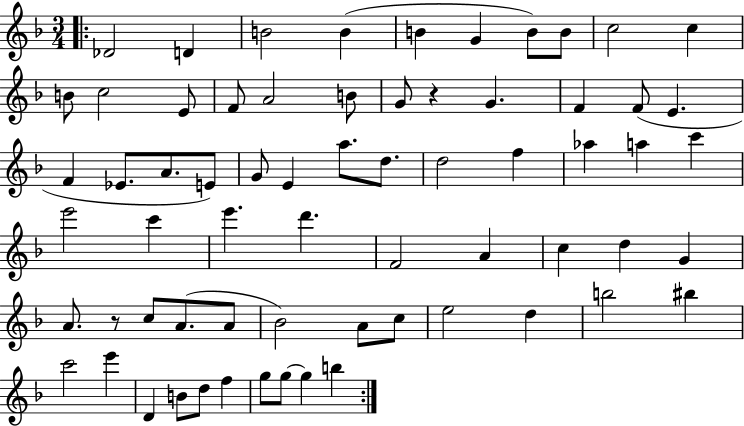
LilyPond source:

{
  \clef treble
  \numericTimeSignature
  \time 3/4
  \key f \major
  \repeat volta 2 { \bar ".|:" des'2 d'4 | b'2 b'4( | b'4 g'4 b'8) b'8 | c''2 c''4 | \break b'8 c''2 e'8 | f'8 a'2 b'8 | g'8 r4 g'4. | f'4 f'8( e'4. | \break f'4 ees'8. a'8. e'8) | g'8 e'4 a''8. d''8. | d''2 f''4 | aes''4 a''4 c'''4 | \break e'''2 c'''4 | e'''4. d'''4. | f'2 a'4 | c''4 d''4 g'4 | \break a'8. r8 c''8 a'8.( a'8 | bes'2) a'8 c''8 | e''2 d''4 | b''2 bis''4 | \break c'''2 e'''4 | d'4 b'8 d''8 f''4 | g''8 g''8~ g''4 b''4 | }
}